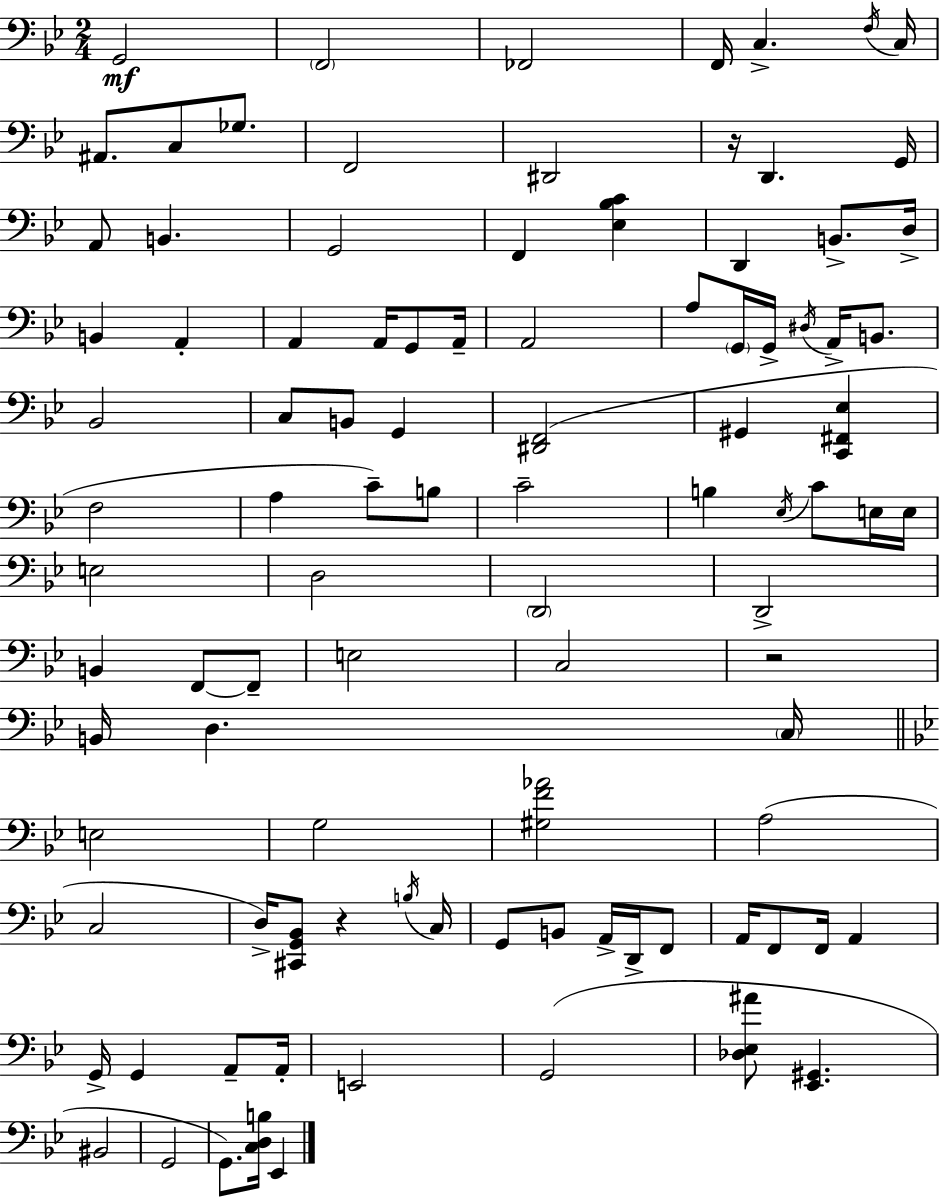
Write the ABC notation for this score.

X:1
T:
M:2/4
L:1/8
K:Bb clef=bass
!mf!G,,4 | F,,4 | _F,,4 | F,,/2 !accent!C,3 {/F,/2} C,/2 |
^A,,3/2 C, _G,3/2 | F,,4 | ^D,,4 | z/2 D,,3 G,,/2 |
A,, =B,,3 | G,,4 | F,,2 [E,B,C]2 | D,,2 !accent!=B,,3/2 !accent!D,/2 |
=B,,2 .A,,2 | A,,2 A,,/2 G,, !tenuto!A,,/2 | A,,4 | A, G,,/2 !accent!G,,/2 {/^D,/2} !accent!A,,/2 =B,,3/2 |
B,,4 | C, =B,, G,,2 | ([^D,,F,,]4 | ^G,,2 [C,,^F,,E,]2 |
F,4 | A,2 !tenuto!C) =B, | !tenuto!C4 | =B,2 {/E,/2} C =E,/2 =E,/2 |
=E,4 | D,4 | D,,4 | !accent!D,,4 |
=B,,2 F,,- !tenuto!F,, | =E,4 | C,4 | z4 |
=B,,/2 D,3 C,/2 ||
K:Bb clef=bass
=E,4 | G,4 | [^G,F_A]4 | (A,4 |
C,4 | !accent!D,/2) [^C,,G,,B,,] z2 {/=B,/2} =C,/2 | G,, =B,, !accent!A,,/2 !accent!D,,/2 F,, | A,,/2 F,, F,,/2 A,,2 |
!accent!G,,/2 G,,2 !tenuto!A,, .A,,/2 | =E,,4 | (G,,4 | [_D,E,^A] [E,,^G,,]3 |
^B,,4 | G,,4 | G,,3/2) [C,D,=B,]/2 E,,2 |]